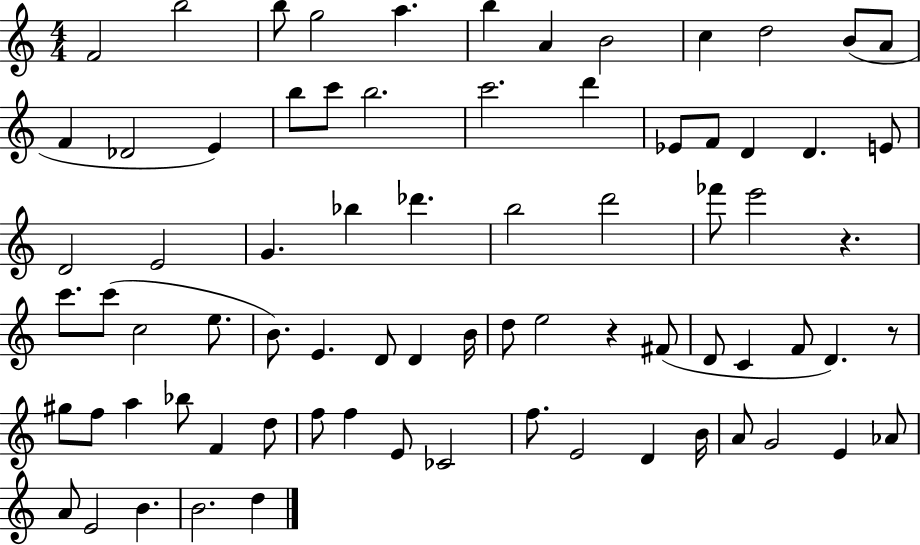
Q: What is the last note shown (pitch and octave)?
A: D5